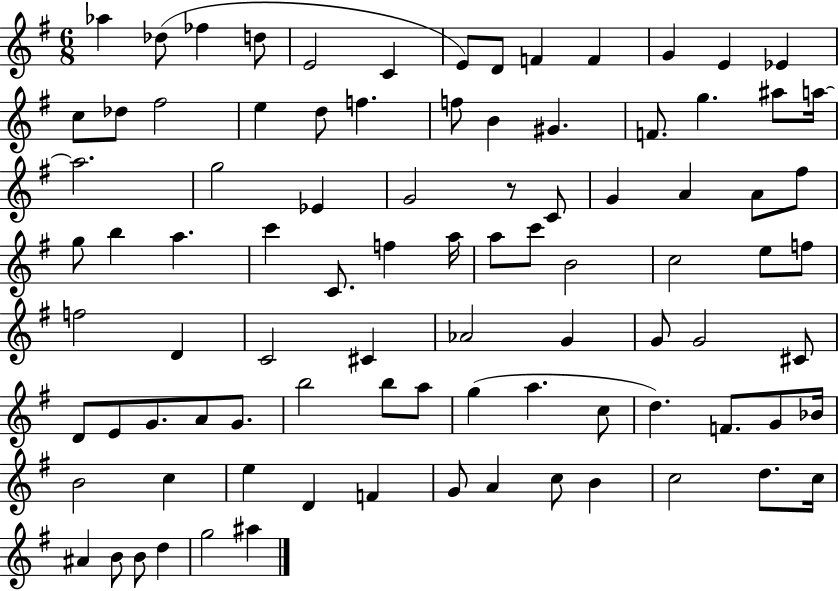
{
  \clef treble
  \numericTimeSignature
  \time 6/8
  \key g \major
  aes''4 des''8( fes''4 d''8 | e'2 c'4 | e'8) d'8 f'4 f'4 | g'4 e'4 ees'4 | \break c''8 des''8 fis''2 | e''4 d''8 f''4. | f''8 b'4 gis'4. | f'8. g''4. ais''8 a''16~ | \break a''2. | g''2 ees'4 | g'2 r8 c'8 | g'4 a'4 a'8 fis''8 | \break g''8 b''4 a''4. | c'''4 c'8. f''4 a''16 | a''8 c'''8 b'2 | c''2 e''8 f''8 | \break f''2 d'4 | c'2 cis'4 | aes'2 g'4 | g'8 g'2 cis'8 | \break d'8 e'8 g'8. a'8 g'8. | b''2 b''8 a''8 | g''4( a''4. c''8 | d''4.) f'8. g'8 bes'16 | \break b'2 c''4 | e''4 d'4 f'4 | g'8 a'4 c''8 b'4 | c''2 d''8. c''16 | \break ais'4 b'8 b'8 d''4 | g''2 ais''4 | \bar "|."
}